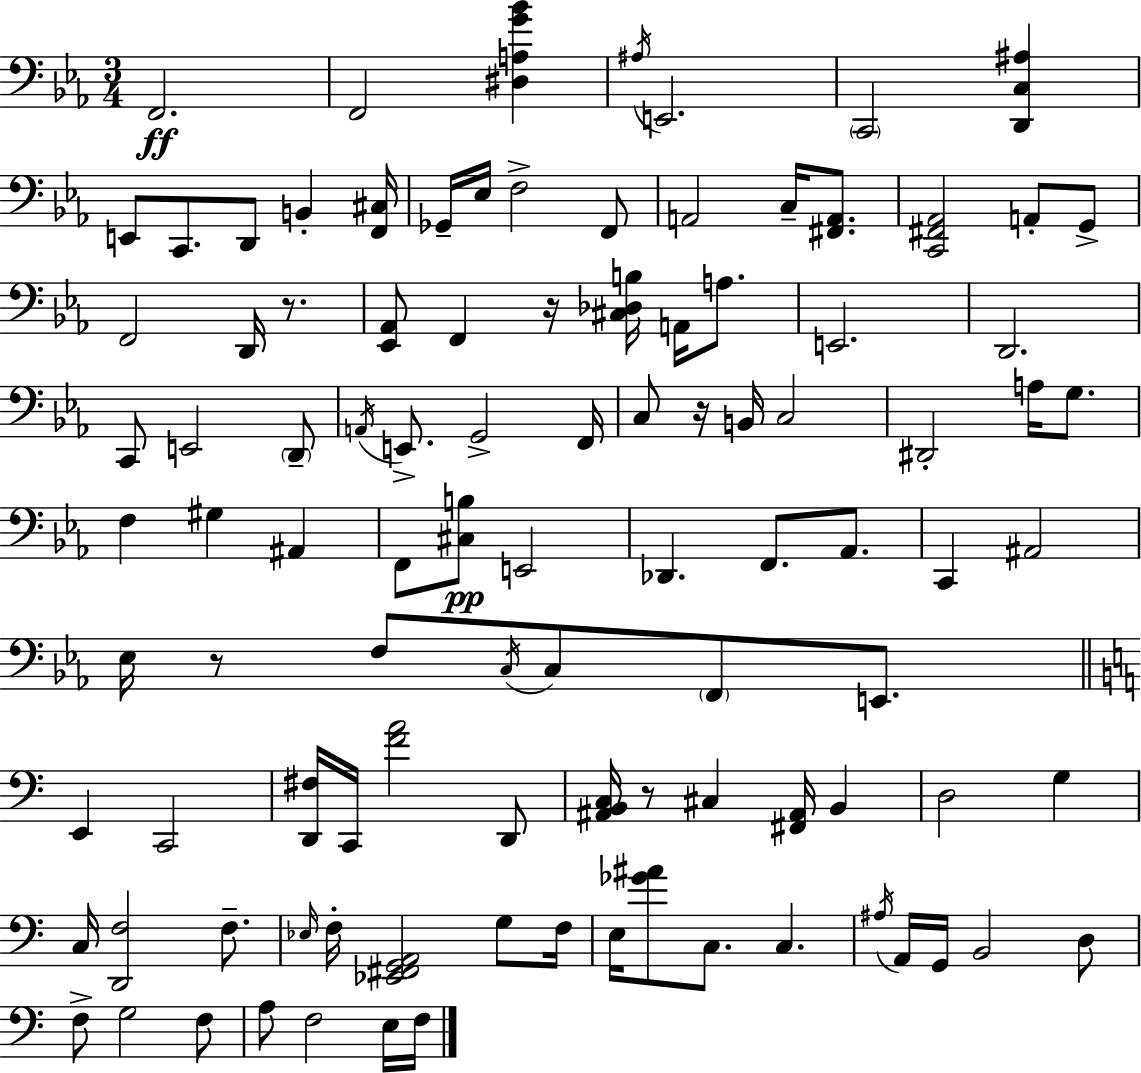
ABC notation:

X:1
T:
M:3/4
L:1/8
K:Cm clef=bass
!ff!F,,6 | F,,4 [^D,=A,GB]2 | {/^A,/2} =E,,6 | C,,4 [D,,C,^A,]2 |
=E,, C,,3/2 D,, .=B,,2 [F,,^C,]/2 | !tenuto!_G,,/2 E,/2 !accent!F,4 F,, | =A,,4 !tenuto!C,/2 [^F,,=A,,]3/2 | [C,,^F,,A,,]4 .=A,, !accent!G,, |
F,,4 D,,/2 z3/2 | [E,,A,,] F,,2 z/2 [^C,_D,=B,]/2 =A,,/2 =A,3/2 | =E,,6 | D,,6 |
C,, =E,,4 !tenuto!D,, | {/=A,,/2} !accent!=E,,3/2 !accent!G,,4 F,,/2 | C, z/2 =B,,/2 C,4 | .^D,,4 =A,/2 G,3/2 |
F,2 ^G,2 ^A,,2 | F,, !pp![^C,=B,] =E,,4 | _D,,3 F,,3/2 A,,3/2 | C,,2 ^A,,4 |
E,/2 z F, {/C,/2} C, F,, =E,,3/2 ||
K:C clef=bass
E,,2 C,,4 | [D,,^F,]/2 C,,/2 [=FA]4 D,, | [^A,,B,,C,]/2 z ^C,2 [^F,,^A,,]/2 B,,2 | D,4 G,2 |
C,/2 [D,,F,]4 !tenuto!F,3/2 | {_E,/2} .F,/2 [_E,,^F,,G,,A,,]4 G, =F,/2 | E,/2 [_G^A] C,3/2 C,3 | {/^A,/2} =A,,/2 G,,/2 B,,4 D, |
!accent!F, G,4 F, | A, F,4 E,/2 F,/2 |]